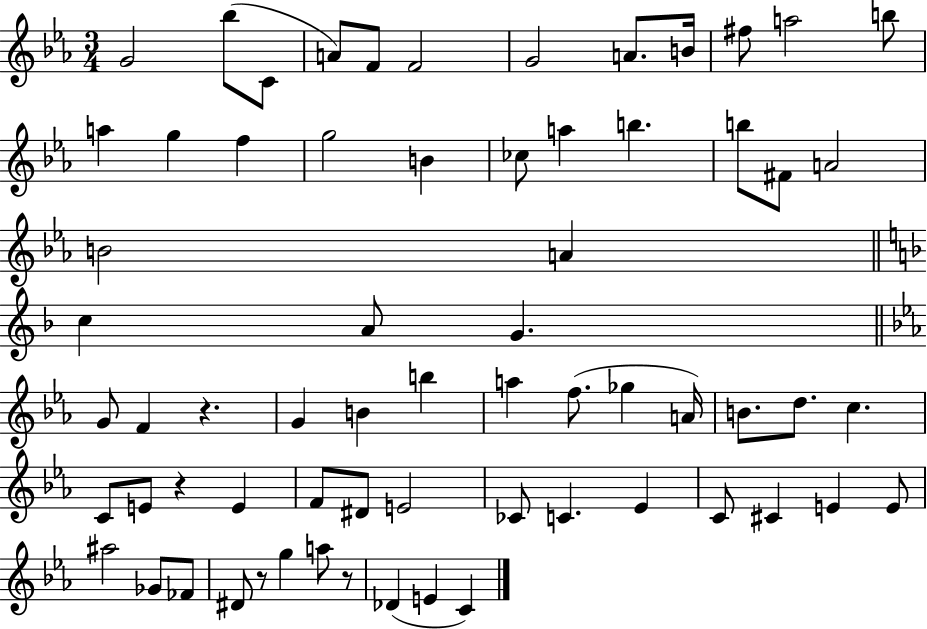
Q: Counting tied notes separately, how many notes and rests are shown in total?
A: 66